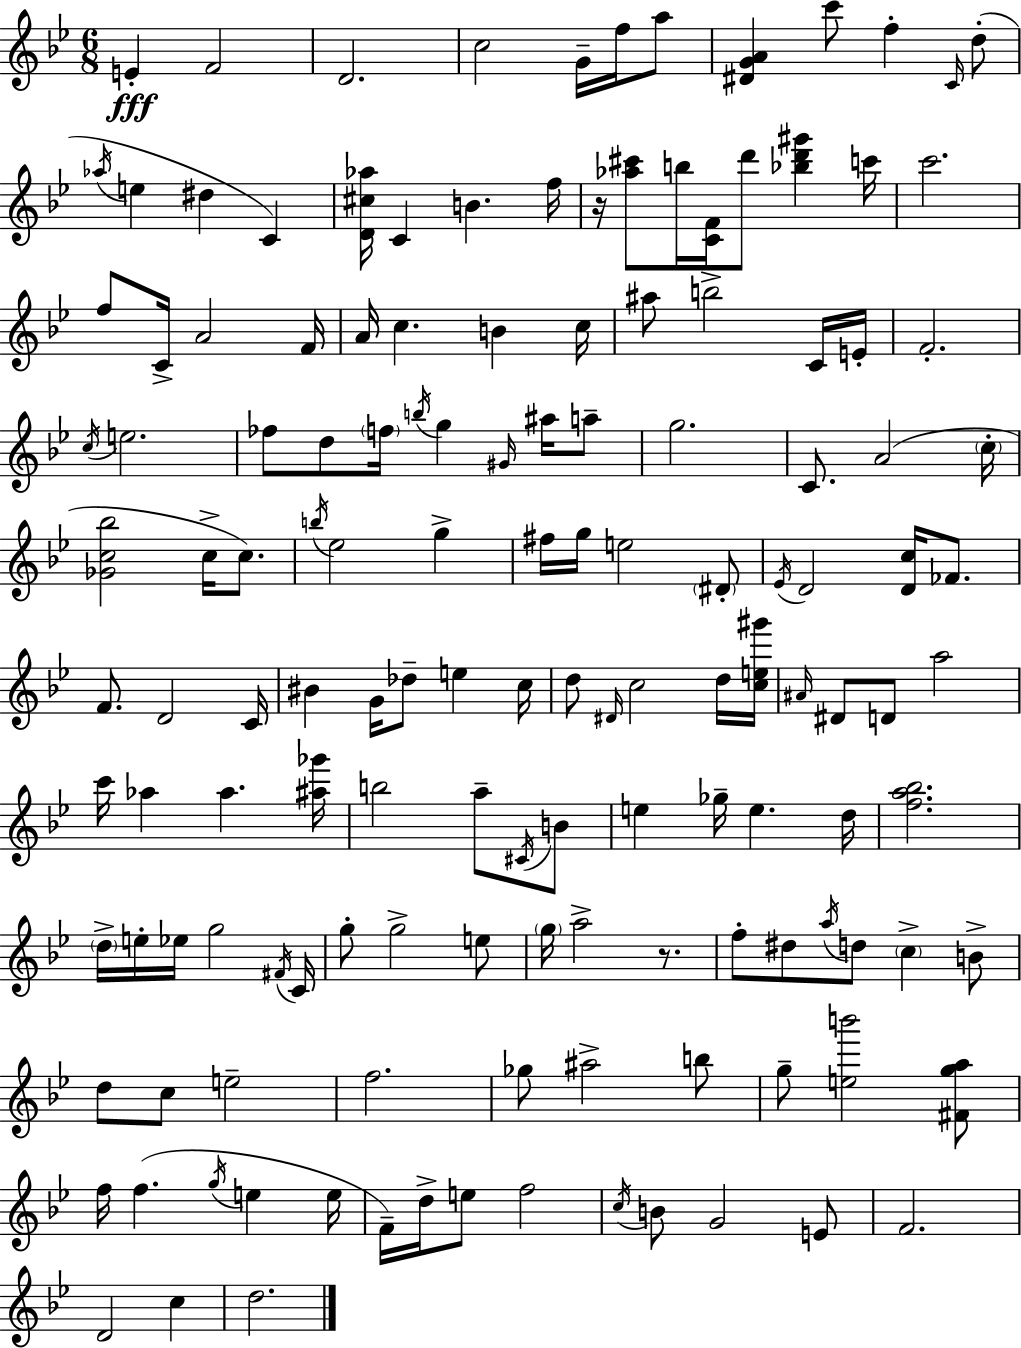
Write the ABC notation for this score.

X:1
T:
M:6/8
L:1/8
K:Gm
!fff!.=E2 F4 | D6 | c4 !tenuto!G/2 f/2 a | [^DGA]2 c' .f2 {C/2} (.=d |
{/_a/2} =e2 ^d2 C2) | [D^c_a]/2 =C2 =B3 f/2 | z/2 [_a^c'] =b/2 [=CF]/2 d' [_bd'^g']2 =c'/2 | c'6 |
f !accent!C/2 A4 F/2 | A/2 c3 =B2 c/2 | ^a !accent!=b4 C/2 .=E/2 | .F6 |
{/c/2} =e6 | _f d =f/2 {/=b/2} g2 {^G/2} ^a/2 !tenuto!=a | g6 | C3/2 (A4 .c/2 |
[_Gcb]4 !accent!c/2 c3/2) | {/=b/2} e4 !accent!g2 | ^f/2 g/2 =e4 .^D | {/E/2} D4 [Dc]/2 _F3/2 |
F3/2 D4 C/2 | ^B2 G/2 !tenuto!_d =e2 c/2 | d {^D/2} c4 =d/2 [c=e^g']/2 | {^A/2} ^D =D =a4 |
c'/2 _a2 _a3 [^a_g']/2 | =b4 !tenuto!a {/^C/2} =B | =e2 !tenuto!_g/2 =e3 d/2 | [fab]6 |
!accent!d/2 .=e/2 _e/2 g4 {/^F/2} C/2 | .g !accent!g4 =e | g/2 !accent!a4 z3/2 | .f ^d {/a/2} =d !accent!c2 !accent!=B |
d c !tenuto!=e4 | f6 | _g !accent!^a4 =b | !tenuto!g [=e=b']4 [^Fga] |
f/2 (f3 {/g/2} =e2 =e/2 | !tenuto!F/2) !accent!d/2 =e f4 | {/c/2} =B G4 =E | F6 |
D4 c2 | d6 |]